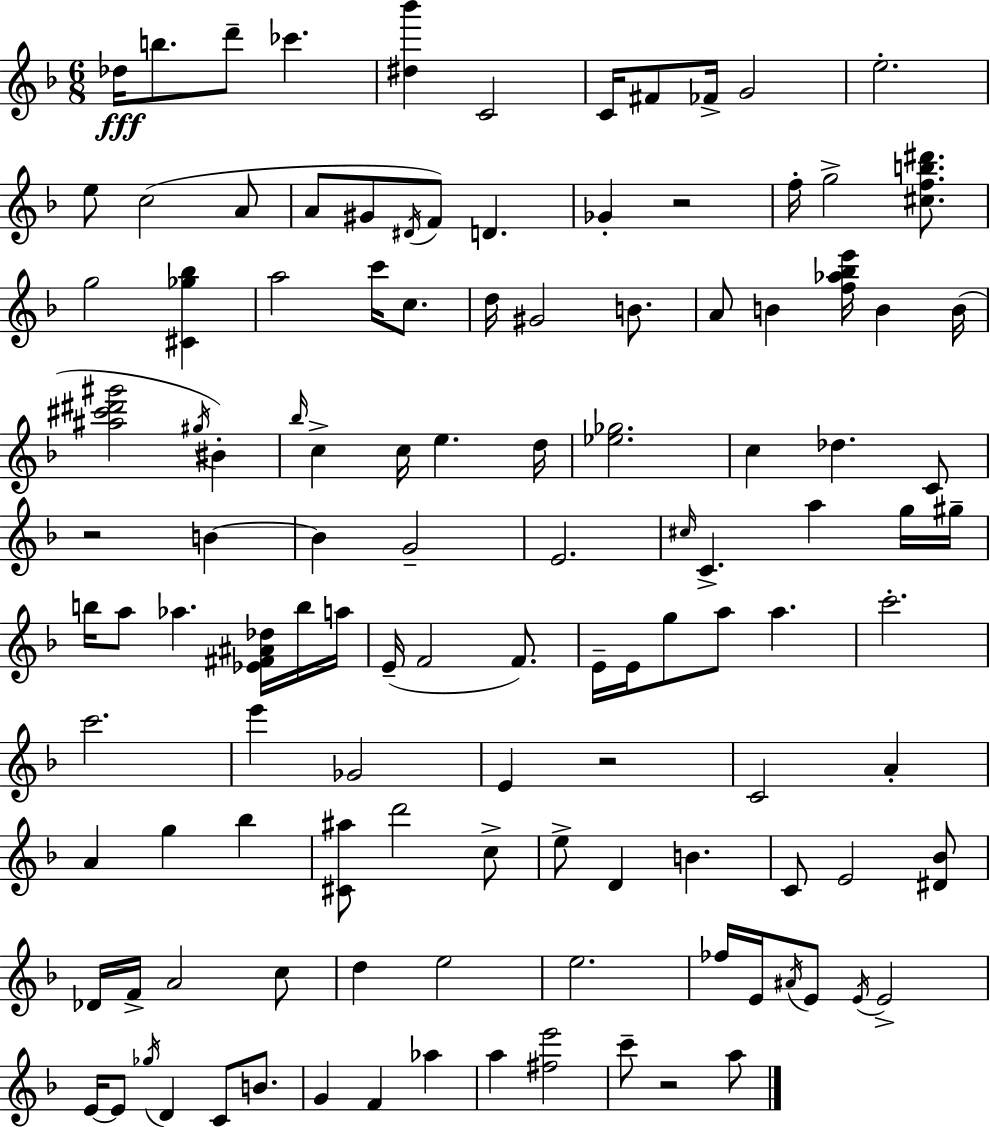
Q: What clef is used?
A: treble